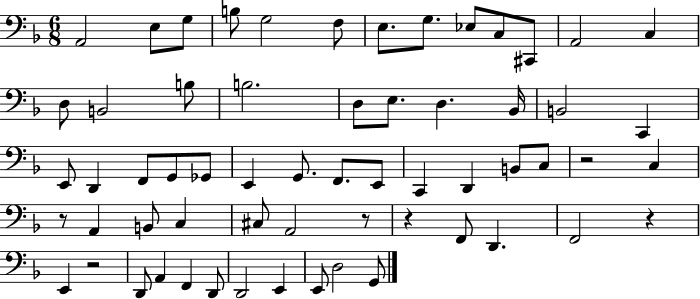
A2/h E3/e G3/e B3/e G3/h F3/e E3/e. G3/e. Eb3/e C3/e C#2/e A2/h C3/q D3/e B2/h B3/e B3/h. D3/e E3/e. D3/q. Bb2/s B2/h C2/q E2/e D2/q F2/e G2/e Gb2/e E2/q G2/e. F2/e. E2/e C2/q D2/q B2/e C3/e R/h C3/q R/e A2/q B2/e C3/q C#3/e A2/h R/e R/q F2/e D2/q. F2/h R/q E2/q R/h D2/e A2/q F2/q D2/e D2/h E2/q E2/e D3/h G2/e